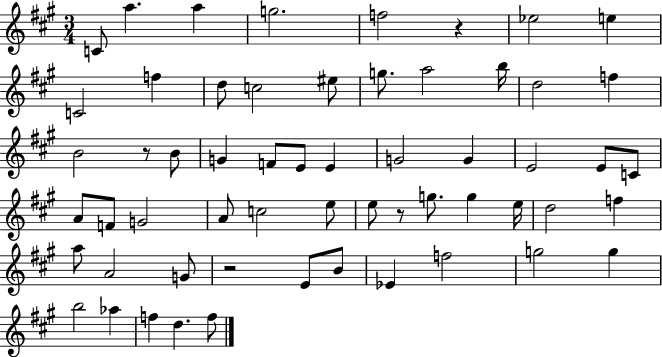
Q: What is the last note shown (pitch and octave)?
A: F5